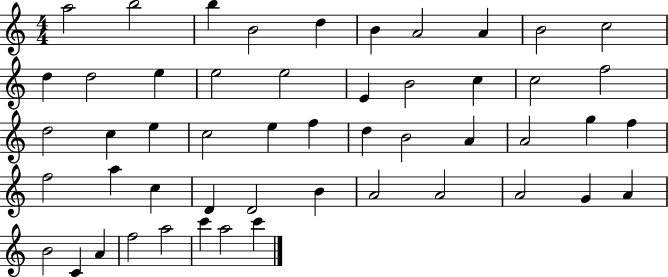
{
  \clef treble
  \numericTimeSignature
  \time 4/4
  \key c \major
  a''2 b''2 | b''4 b'2 d''4 | b'4 a'2 a'4 | b'2 c''2 | \break d''4 d''2 e''4 | e''2 e''2 | e'4 b'2 c''4 | c''2 f''2 | \break d''2 c''4 e''4 | c''2 e''4 f''4 | d''4 b'2 a'4 | a'2 g''4 f''4 | \break f''2 a''4 c''4 | d'4 d'2 b'4 | a'2 a'2 | a'2 g'4 a'4 | \break b'2 c'4 a'4 | f''2 a''2 | c'''4 a''2 c'''4 | \bar "|."
}